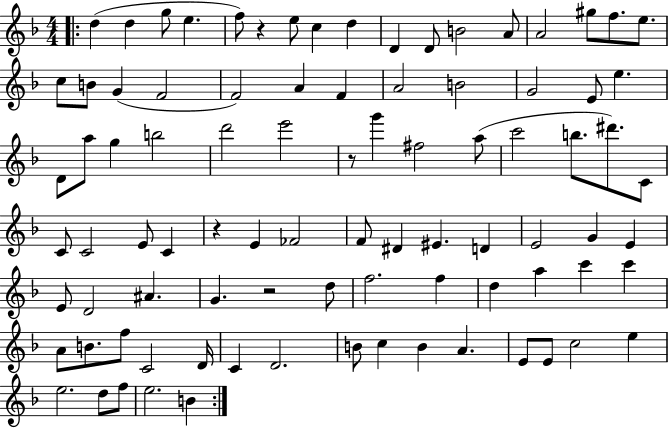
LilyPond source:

{
  \clef treble
  \numericTimeSignature
  \time 4/4
  \key f \major
  \repeat volta 2 { \bar ".|:" d''4( d''4 g''8 e''4. | f''8) r4 e''8 c''4 d''4 | d'4 d'8 b'2 a'8 | a'2 gis''8 f''8. e''8. | \break c''8 b'8 g'4( f'2 | f'2) a'4 f'4 | a'2 b'2 | g'2 e'8 e''4. | \break d'8 a''8 g''4 b''2 | d'''2 e'''2 | r8 g'''4 fis''2 a''8( | c'''2 b''8. dis'''8.) c'8 | \break c'8 c'2 e'8 c'4 | r4 e'4 fes'2 | f'8 dis'4 eis'4. d'4 | e'2 g'4 e'4 | \break e'8 d'2 ais'4. | g'4. r2 d''8 | f''2. f''4 | d''4 a''4 c'''4 c'''4 | \break a'8 b'8. f''8 c'2 d'16 | c'4 d'2. | b'8 c''4 b'4 a'4. | e'8 e'8 c''2 e''4 | \break e''2. d''8 f''8 | e''2. b'4 | }
}